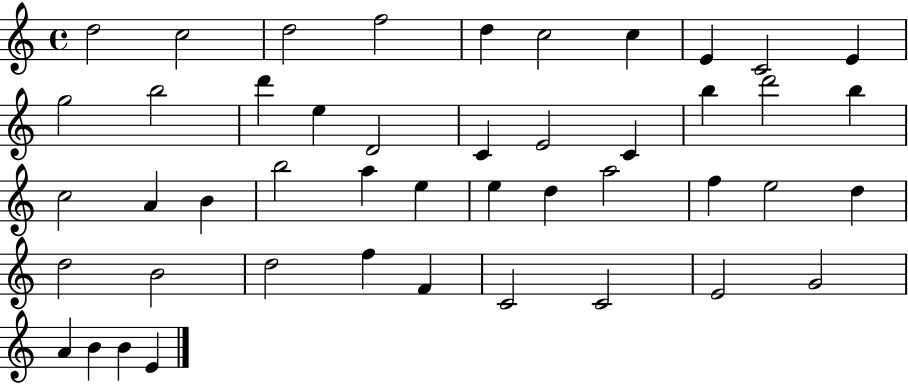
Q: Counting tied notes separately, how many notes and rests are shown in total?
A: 46